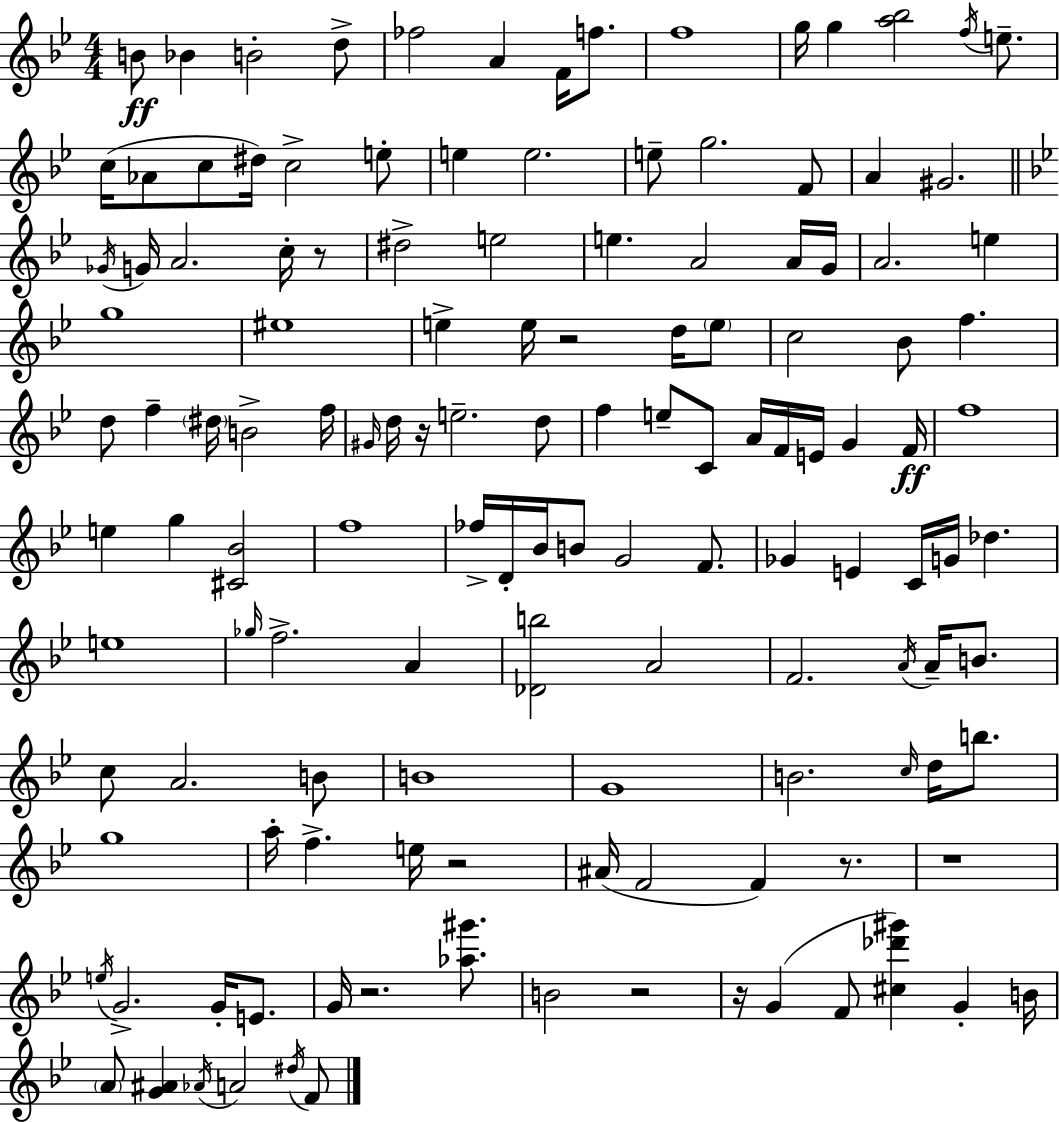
{
  \clef treble
  \numericTimeSignature
  \time 4/4
  \key g \minor
  b'8\ff bes'4 b'2-. d''8-> | fes''2 a'4 f'16 f''8. | f''1 | g''16 g''4 <a'' bes''>2 \acciaccatura { f''16 } e''8.-- | \break c''16( aes'8 c''8 dis''16) c''2-> e''8-. | e''4 e''2. | e''8-- g''2. f'8 | a'4 gis'2. | \break \bar "||" \break \key bes \major \acciaccatura { ges'16 } g'16 a'2. c''16-. r8 | dis''2-> e''2 | e''4. a'2 a'16 g'16 | a'2. e''4 | \break g''1 | eis''1 | e''4-> e''16 r2 d''16 \parenthesize e''8 | c''2 bes'8 f''4. | \break d''8 f''4-- \parenthesize dis''16 b'2-> f''16 | \grace { gis'16 } d''16 r16 e''2.-- d''8 | f''4 e''8-- c'8 a'16 f'16 e'16 g'4 f'16\ff | f''1 | \break e''4 g''4 <cis' bes'>2 | f''1 | fes''16-> d'16-. bes'16 b'8 g'2 f'8. | ges'4 e'4 c'16 g'16 des''4. | \break e''1 | \grace { ges''16 } f''2.-> a'4 | <des' b''>2 a'2 | f'2. \acciaccatura { a'16 } a'16-- b'8. | \break c''8 a'2. b'8 | b'1 | g'1 | b'2. \grace { c''16 } d''16 b''8. | \break g''1 | a''16-. f''4.-> e''16 r2 | ais'16( f'2 f'4) r8. | r1 | \break \acciaccatura { e''16 } g'2.-> g'16-. e'8. | g'16 r2. <aes'' gis'''>8. | b'2 r2 | r16 g'4( f'8 <cis'' des''' gis'''>4) g'4-. b'16 | \break \parenthesize a'8 <g' ais'>4 \acciaccatura { aes'16 } a'2 \acciaccatura { dis''16 } f'8 | \bar "|."
}